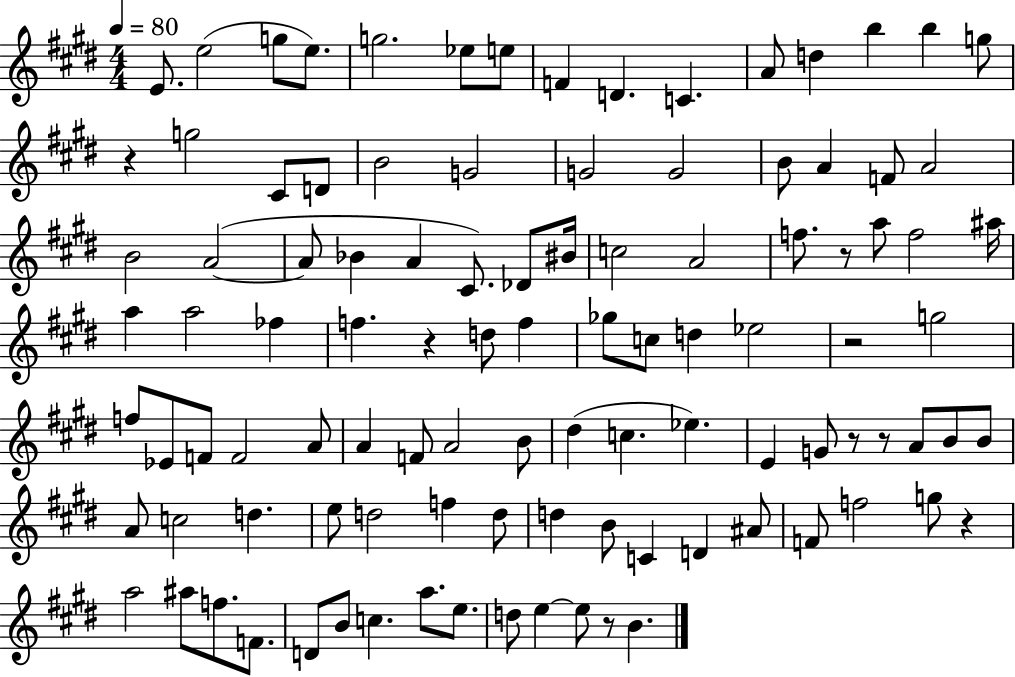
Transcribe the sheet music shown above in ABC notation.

X:1
T:
M:4/4
L:1/8
Q:1/4=80
K:E
E3/2 (e4 =g e3/2) | =g6 _e =e | =F2 =D3 =C3 | A =d2 b2 b2 =g |
z2 =g4 C =D | B4 =G4 | =G4 =G4 | B A2 =F A4 |
B4 (A4- | A _B2 A2 C3/2) _D ^B/2 | =c4 A4 | =f3/2 z a =f4 ^a/2 |
a2 a4 _f2 | =f3 z2 =d =f2 | _g =c =d2 _e4 | z4 =g4 |
=f _E =F =F4 A | A2 =F A4 B | (d2 =c3 _e3) | E2 =G z z A B B |
A =c4 =d3 | e =d4 =f2 =d | =d2 B =C2 =D2 ^A | =F =f4 =g z2 |
a4 ^a =f3/2 =F3/2 | =D B =c3 a3/2 e3/2 | =d e2- e z B3 |]